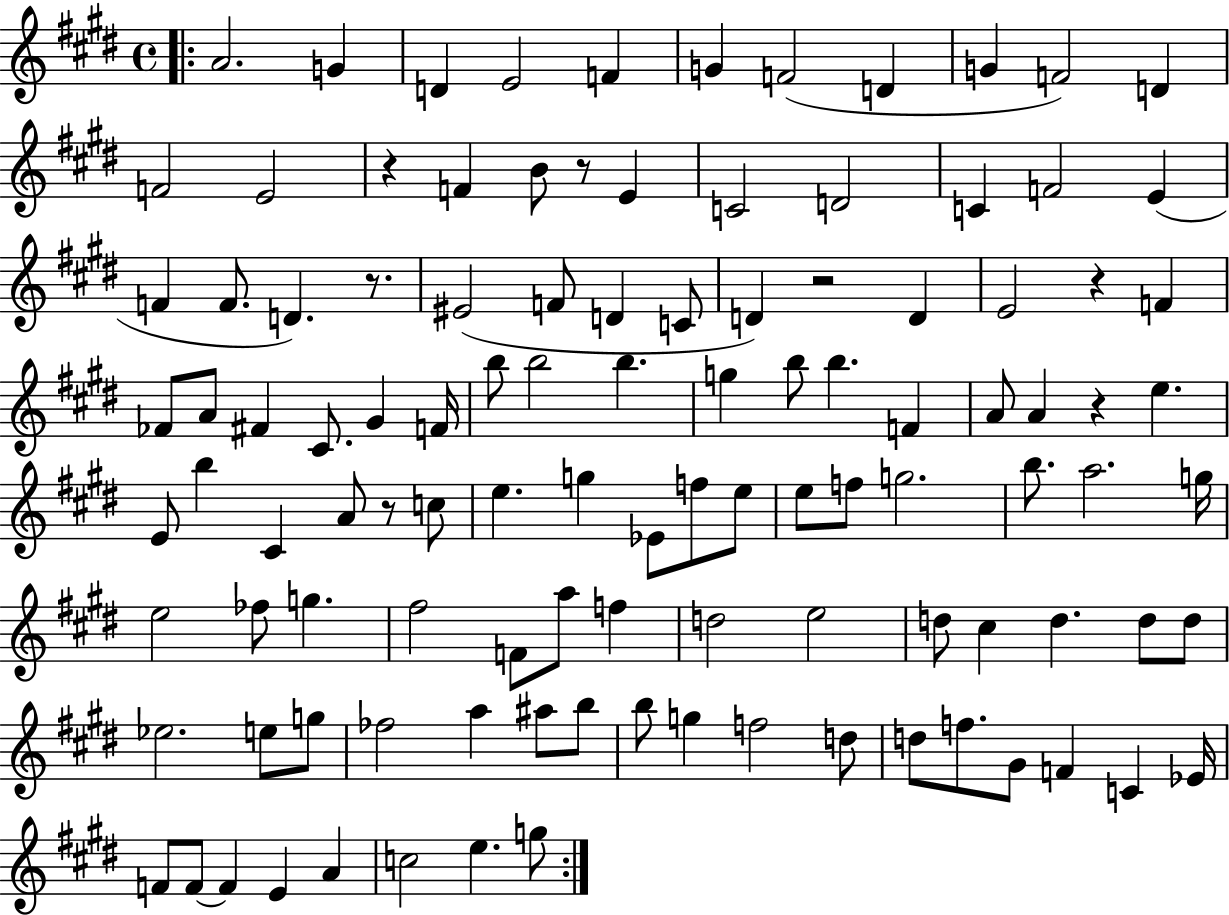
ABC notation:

X:1
T:
M:C
L:1/8
K:E
|: A6 =G2 | =D2 E4 =F2 | =G2 (=F4 =D2 | =G2 =F4) =D2 |
=F4 E4 | z2 =F2 B z E2 | =C4 =D4 | =C2 =F4 (E2 |
=F2 =F3/2 =D3) z3/2 | (^E4 =F =D2 =C | =D2) z4 =D2 | E4 z2 =F2 |
_F A ^F2 C3/2 G2 =F/2 | b b4 b3 | =g2 b b3 =F2 | A A2 z2 e3 |
E b2 C2 A z =c | e3 =g2 _E =f =e | e =f =g6 | b3/2 a6 =g/2 |
e4 _f =g3 | f4 =F a =f2 | =d4 e4 | =d c2 =d3 =d =d |
_e6 =e =g | _f4 a2 ^a b | b =g2 =f4 =d | =d =f3/2 G =F2 =C2 _E/2 |
=F =F- =F2 E2 A2 | =c4 e3 =g :|